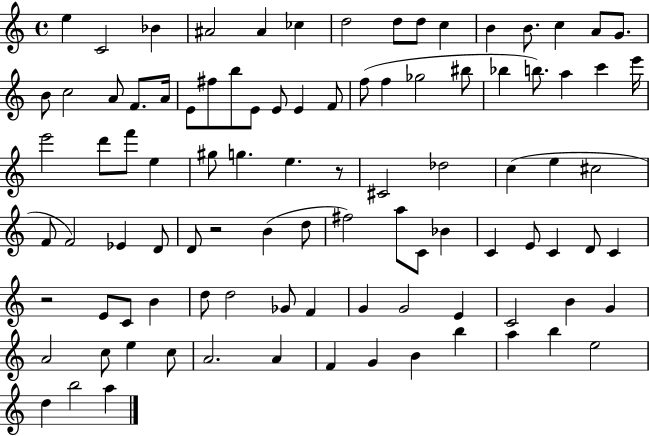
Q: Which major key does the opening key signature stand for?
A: C major